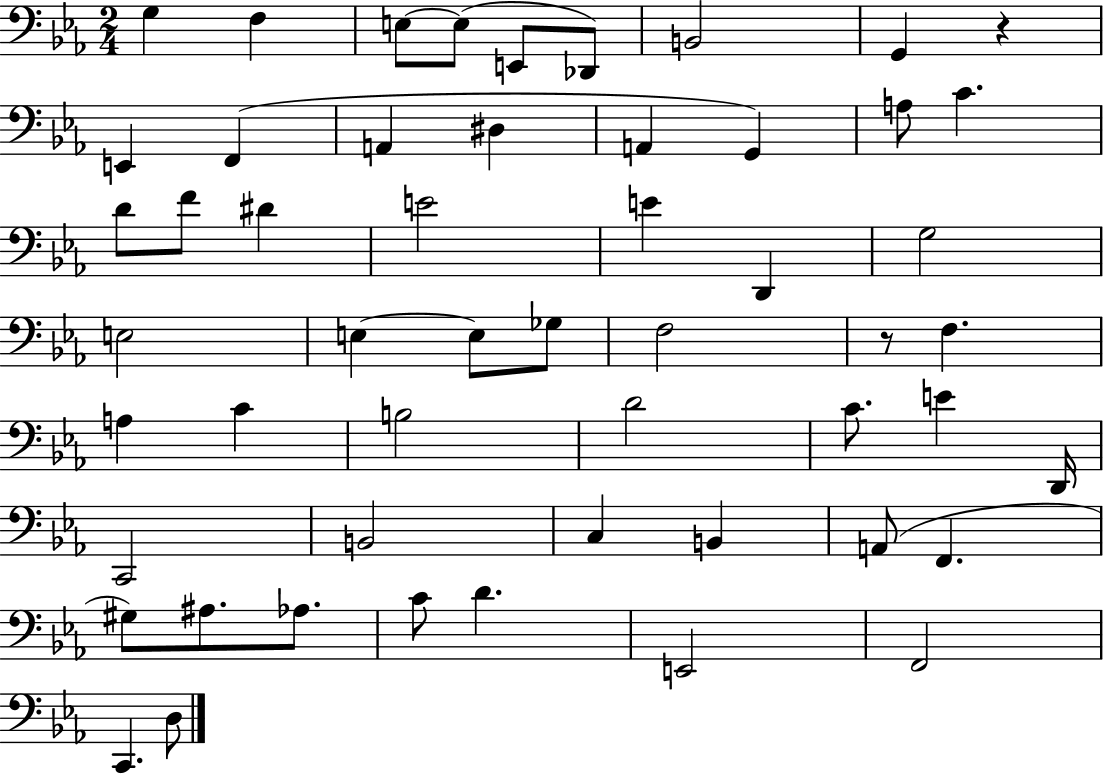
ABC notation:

X:1
T:
M:2/4
L:1/8
K:Eb clef=bass
G,2 F,2 | =E,- (=E, =E,, _D,,) | =B,,4 | G,,2 z2 |
=E,,2 (F,,2 | =A,,2 ^D,2 | =A,,2 G,,2) | =A, C3 |
D F ^D2 | =E4 | =E2 D,,2 | G,4 |
=E,4 | =E,2- =E, _G, | F,4 | z F,3 |
=A,2 C2 | =B,4 | D4 | C3/2 =E2 D,,/2 |
C,,4 | =B,,4 | C,2 =B,,2 | (=A,, F,,3 |
^G,) ^A,3/2 _A,3/2 | C D3 | =E,,4 | F,,4 |
C,,3 D, |]